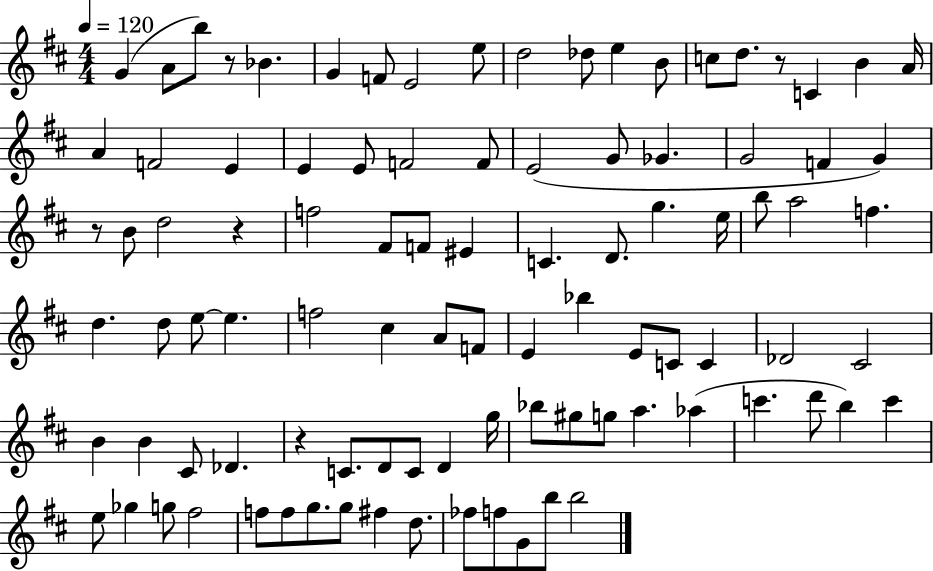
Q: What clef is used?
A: treble